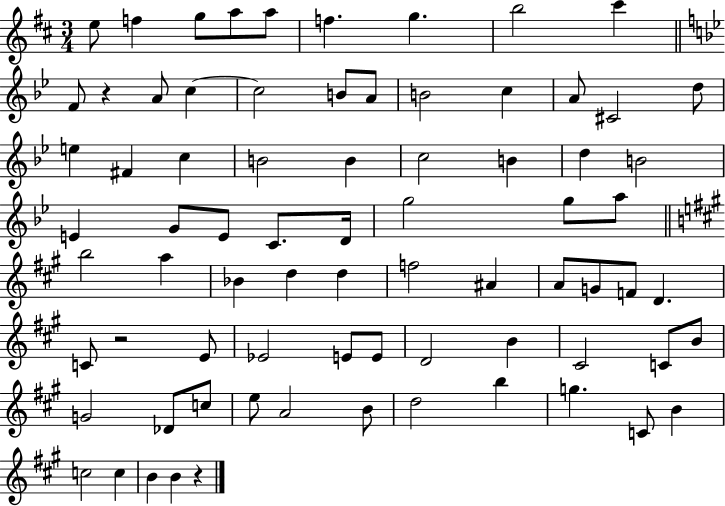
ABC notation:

X:1
T:
M:3/4
L:1/8
K:D
e =f2 g a a | =f3 g3 | b4 c'2 ||
K:Bb
F z2 A c2- | c4 =B A | =B4 c2 | A ^C4 d |
=e2 ^F2 c2 | =B4 =B2 | c4 =B2 | d2 =B4 |
=E2 G =E C3/2 D/2 | g4 g a ||
K:A
b4 a2 | _B2 d2 d2 | =f4 ^A2 | A =G =F D3 |
=C z4 E | _E4 =E =E | D4 B2 | C4 =C B |
=G4 _D =c | e A4 B | d4 b2 | =g3 =C B2 |
=c4 =c2 | B2 B2 z2 |]